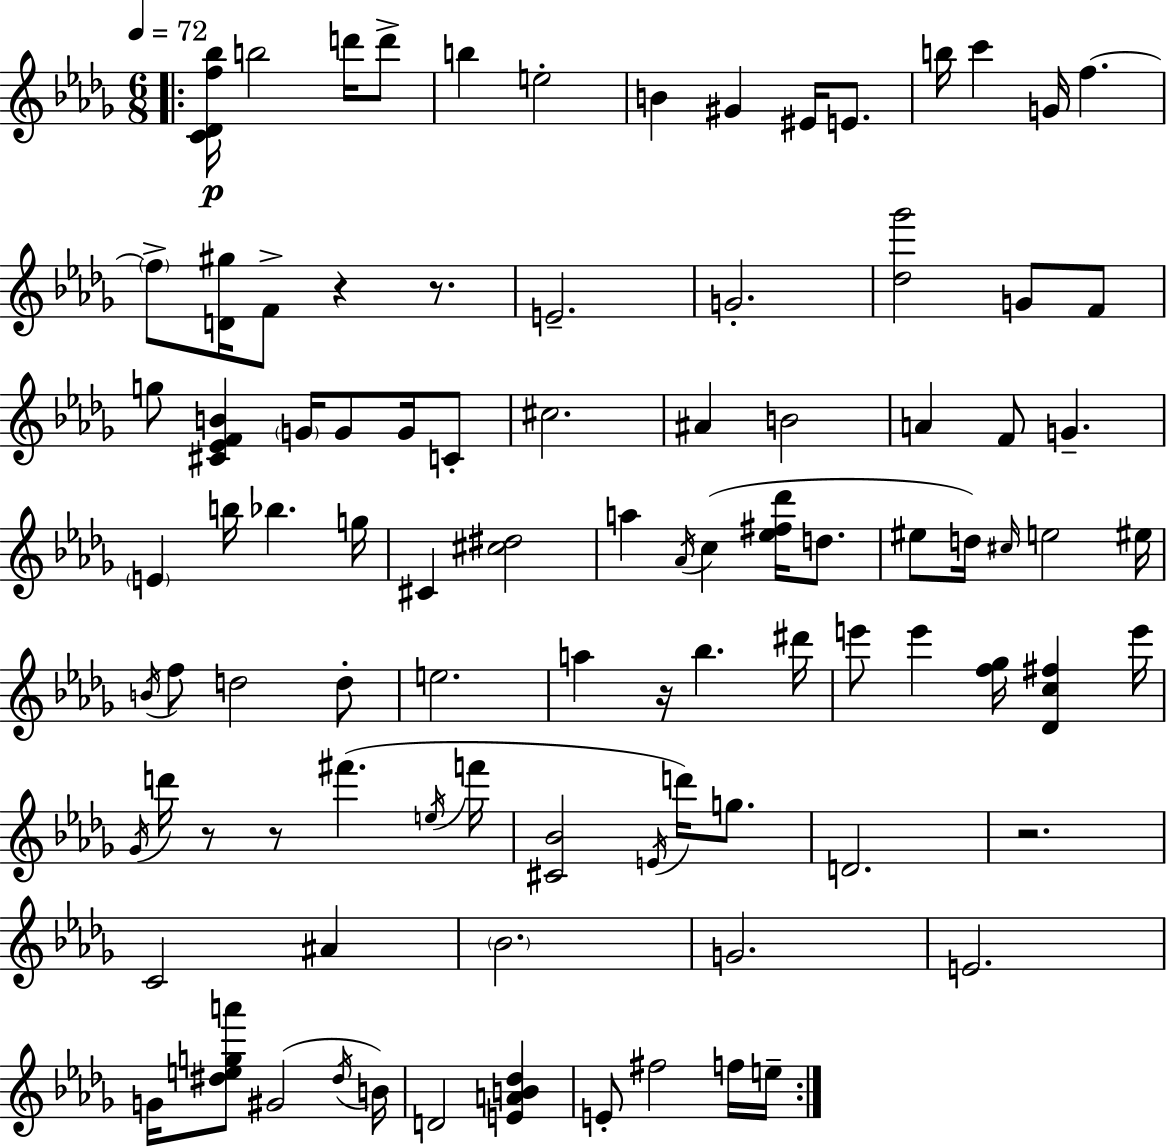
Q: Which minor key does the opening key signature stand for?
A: Bb minor